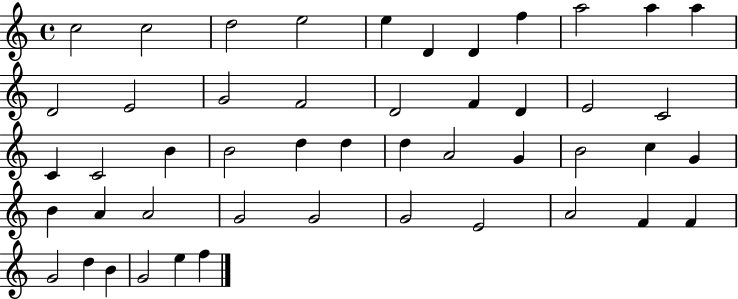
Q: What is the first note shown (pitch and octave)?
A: C5